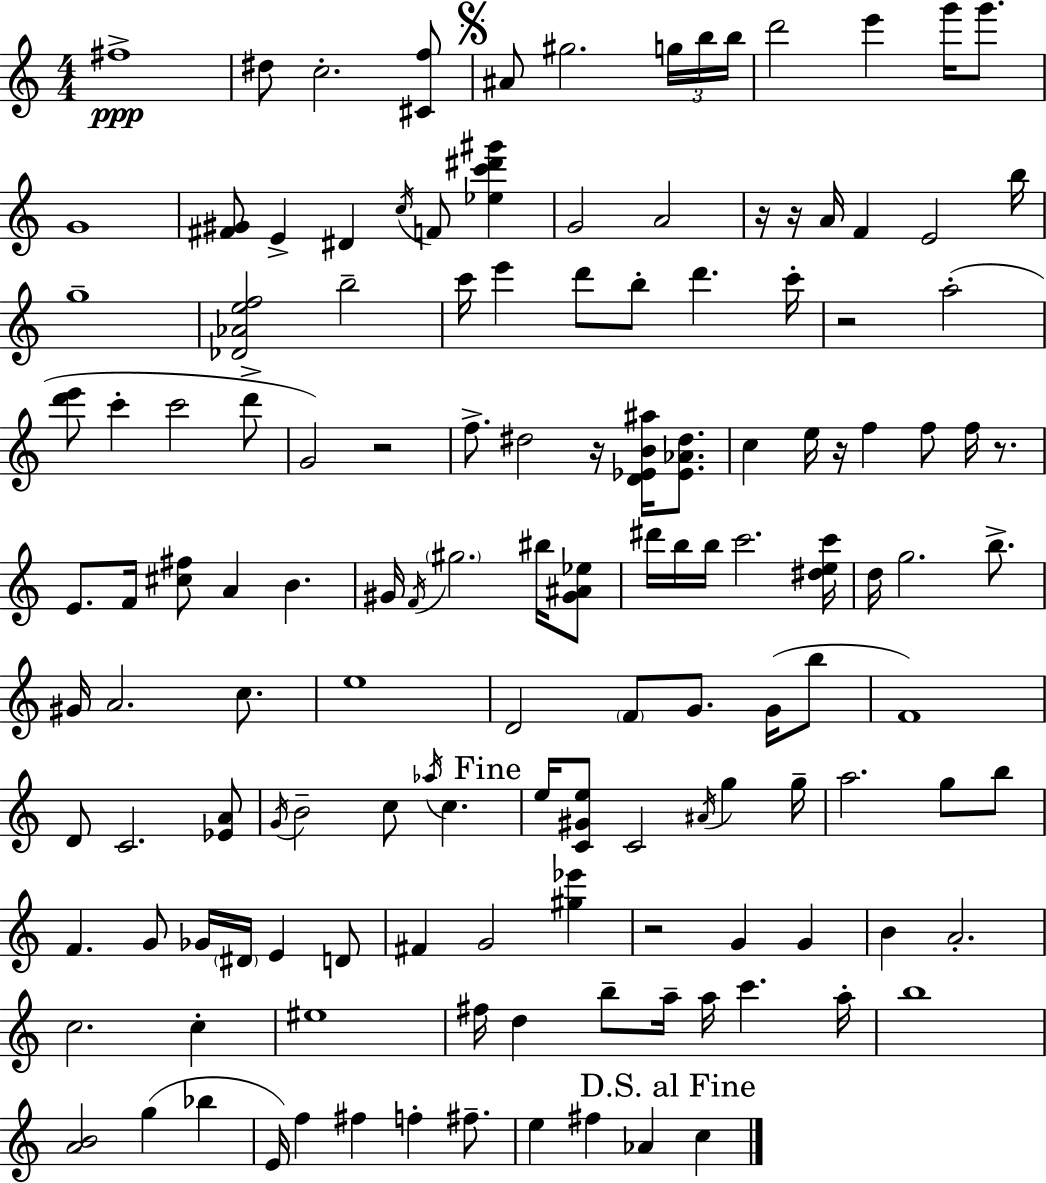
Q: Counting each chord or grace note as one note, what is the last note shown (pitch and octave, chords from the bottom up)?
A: C5